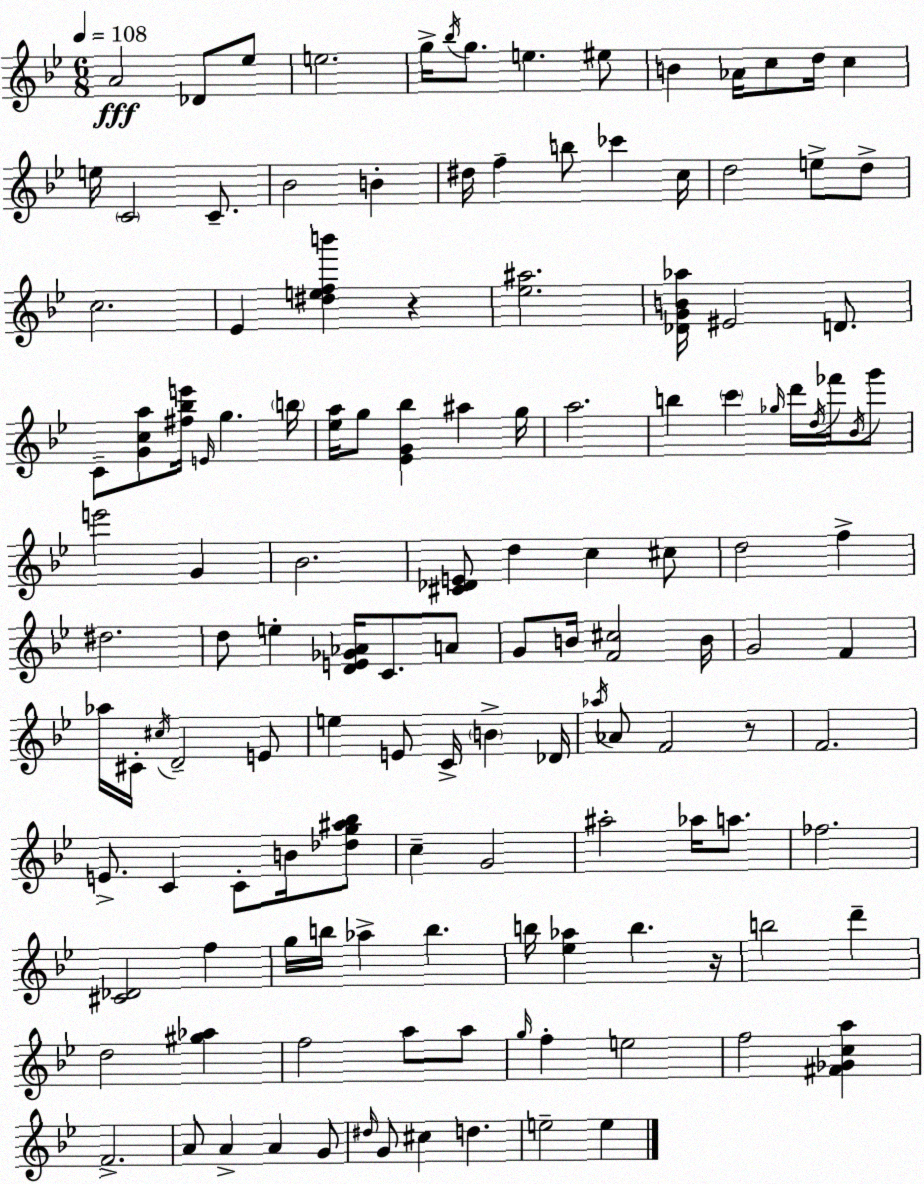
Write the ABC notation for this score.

X:1
T:
M:6/8
L:1/8
Q:1/4=108
K:Bb
!fff!A4 _D e | =e6 | !accent!g/2 {/b/2} g3/2 =e3 ^e | =B2 _A/2 c d/2 c2 |
=e/2 C4 !tenuto!C3/2 | B4 .=B2 | ^d/2 !tenuto!f2 =b _c'2 =c/2 | d4 !accent!=e !accent!d |
c6 | E2 [^d=ef=b']2 z2 | [e^a]6 | [_DG=B_a]/2 ^E4 =D3/2 |
!tenuto!C [Gca] [^fb=e']/2 {=E/2} g3 =b/2 | [ea]/2 g [EGb]2 ^a2 g/2 | a6 | =b2 c'2 {_g/2} d'/2 {/d/2} _f'/2 {/_B/2} =g' |
=e'4 G2 | B6 | [^C_D=E] =d2 =c2 ^c | d4 !accent!f2 |
^d6 | d .=e2 [D=E_G_A]/2 C3/2 =A | G =B/2 [F^c]4 =B/2 | G4 F2 |
_a/2 .^C/2 {/^c/2} !tenuto!D4 =E | =e2 =E !accent!C/2 !accent!=B2 _D/2 | {/_a/2} _A F4 z | F6 |
!accent!=E3/2 C2 .C =B/2 [_dg^a_b] | !tenuto!c2 G4 | .^a4 _a/2 =a3/2 | _f6 |
[^C_D]4 f2 | g/2 =b/2 !accent!_a2 =b3 | =b/2 [e_a]2 =b3 z/2 | =b4 !tenuto!d'2 |
d4 [^g_a]2 | f4 a a | {g/2} .f2 =e4 | f4 [^F_Gca]2 |
!accent!F6 | A !accent!A2 A2 G | {^d/2} G ^c2 =d3 | !tenuto!=e4 =e2 |]